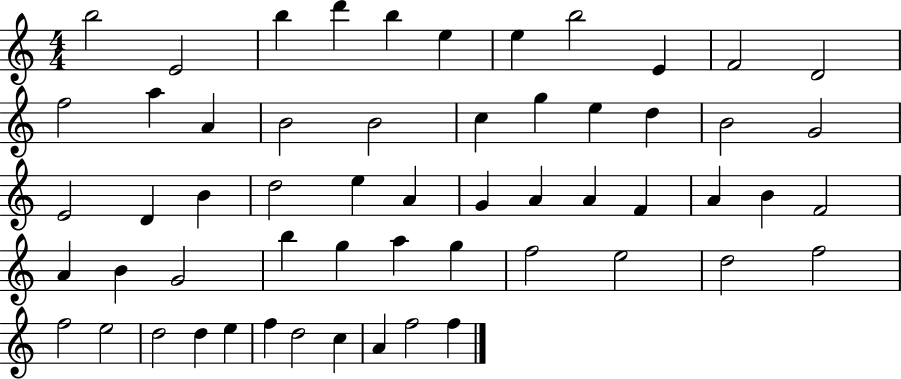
{
  \clef treble
  \numericTimeSignature
  \time 4/4
  \key c \major
  b''2 e'2 | b''4 d'''4 b''4 e''4 | e''4 b''2 e'4 | f'2 d'2 | \break f''2 a''4 a'4 | b'2 b'2 | c''4 g''4 e''4 d''4 | b'2 g'2 | \break e'2 d'4 b'4 | d''2 e''4 a'4 | g'4 a'4 a'4 f'4 | a'4 b'4 f'2 | \break a'4 b'4 g'2 | b''4 g''4 a''4 g''4 | f''2 e''2 | d''2 f''2 | \break f''2 e''2 | d''2 d''4 e''4 | f''4 d''2 c''4 | a'4 f''2 f''4 | \break \bar "|."
}